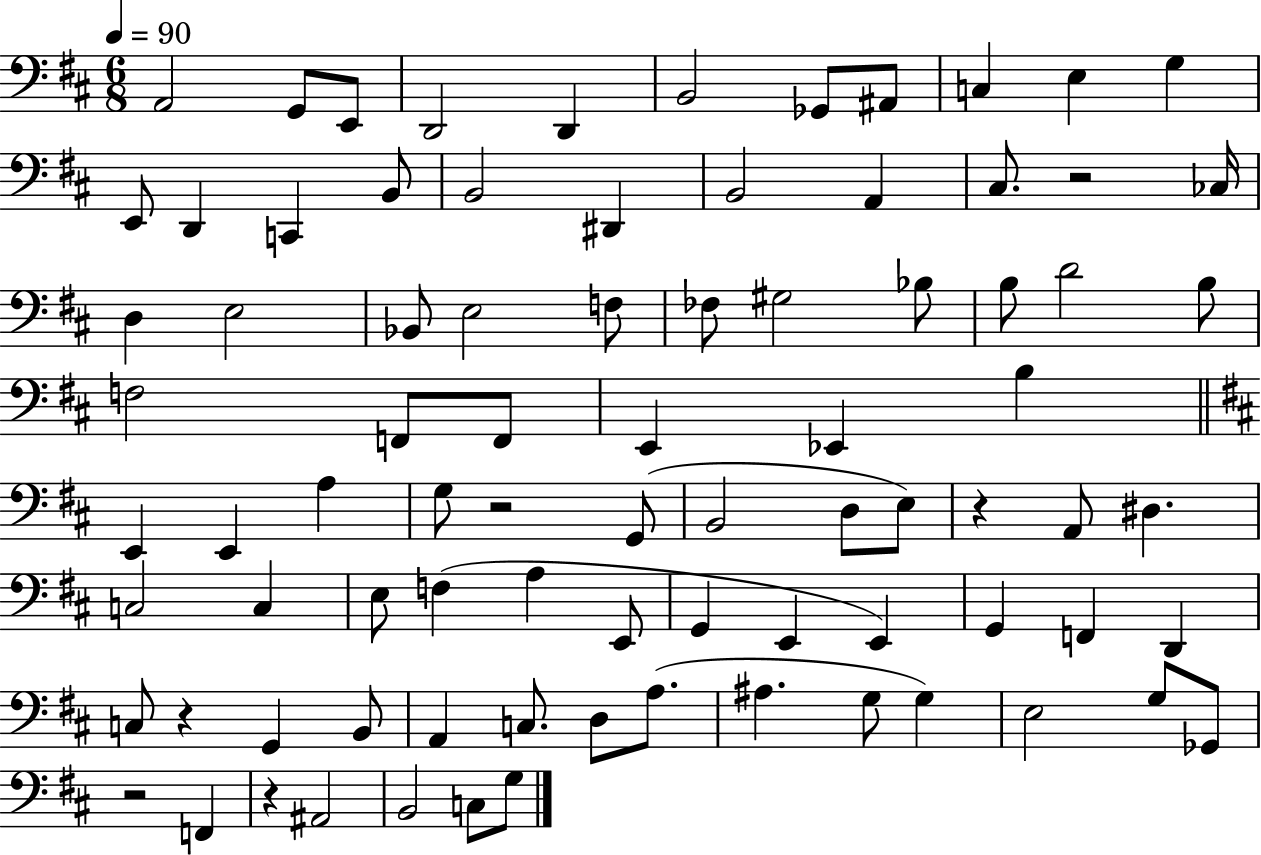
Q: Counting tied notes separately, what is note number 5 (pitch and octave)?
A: D2